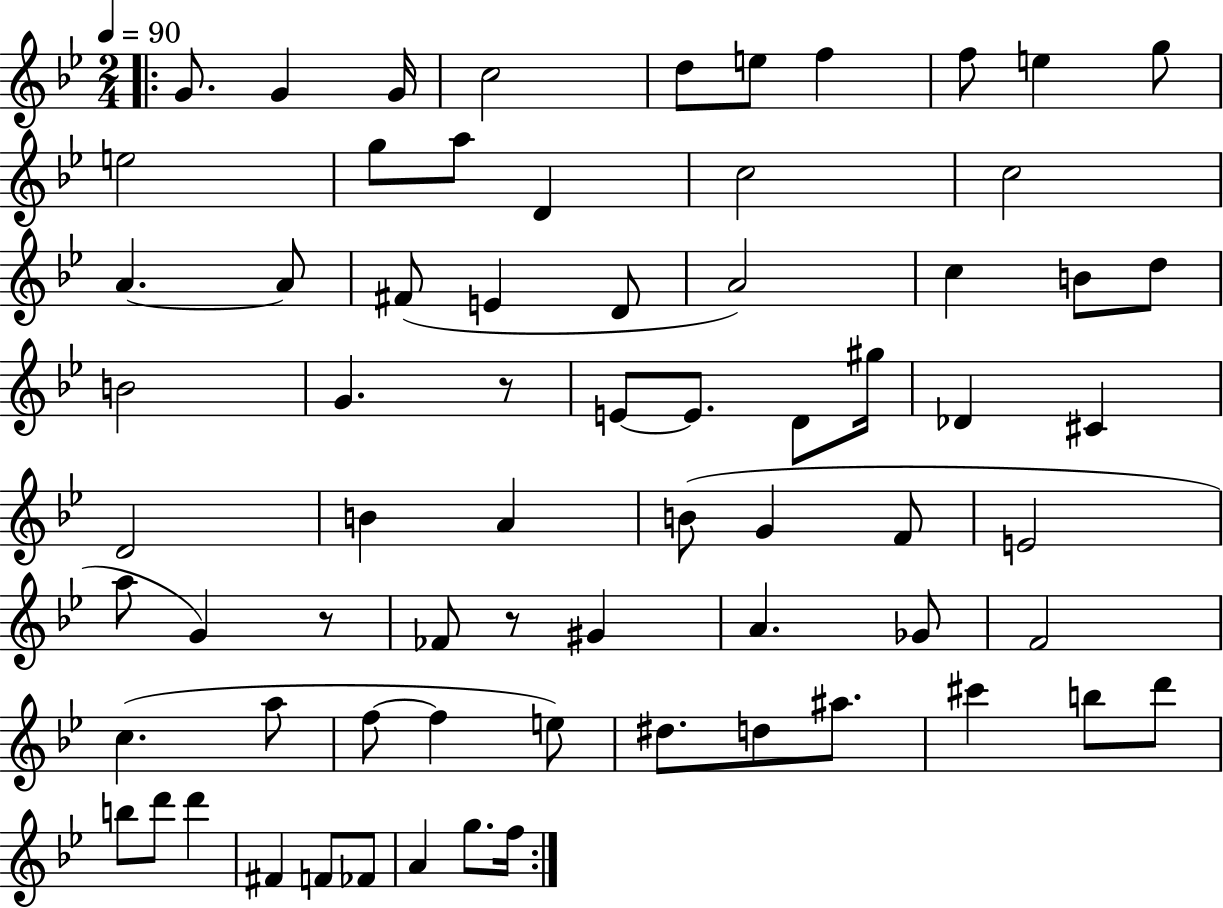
{
  \clef treble
  \numericTimeSignature
  \time 2/4
  \key bes \major
  \tempo 4 = 90
  \repeat volta 2 { \bar ".|:" g'8. g'4 g'16 | c''2 | d''8 e''8 f''4 | f''8 e''4 g''8 | \break e''2 | g''8 a''8 d'4 | c''2 | c''2 | \break a'4.~ a'8 | fis'8( e'4 d'8 | a'2) | c''4 b'8 d''8 | \break b'2 | g'4. r8 | e'8~ e'8. d'8 gis''16 | des'4 cis'4 | \break d'2 | b'4 a'4 | b'8( g'4 f'8 | e'2 | \break a''8 g'4) r8 | fes'8 r8 gis'4 | a'4. ges'8 | f'2 | \break c''4.( a''8 | f''8~ f''4 e''8) | dis''8. d''8 ais''8. | cis'''4 b''8 d'''8 | \break b''8 d'''8 d'''4 | fis'4 f'8 fes'8 | a'4 g''8. f''16 | }
}